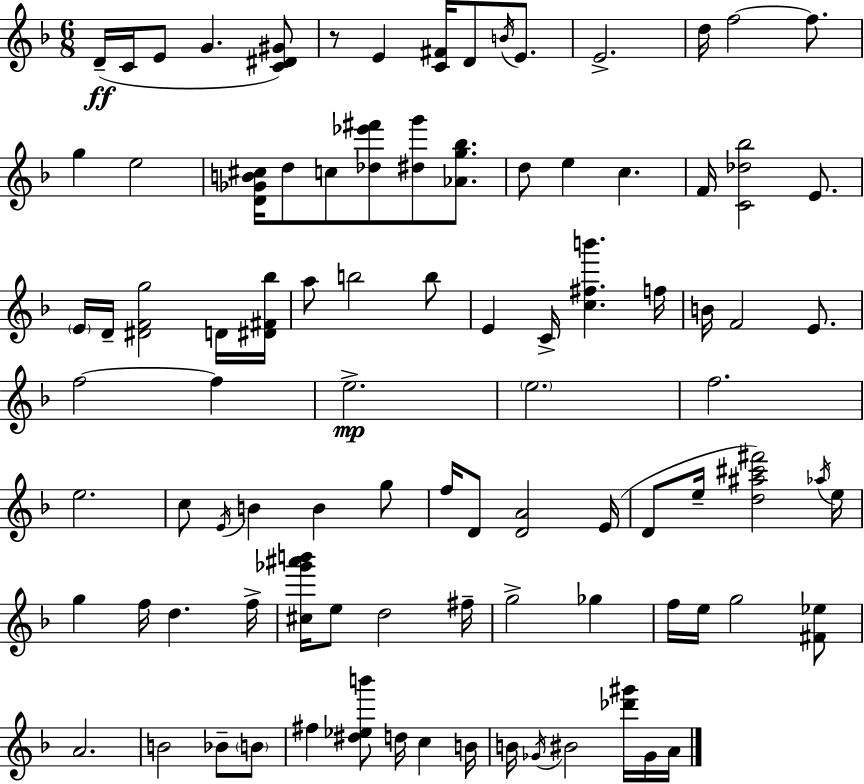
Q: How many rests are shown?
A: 1